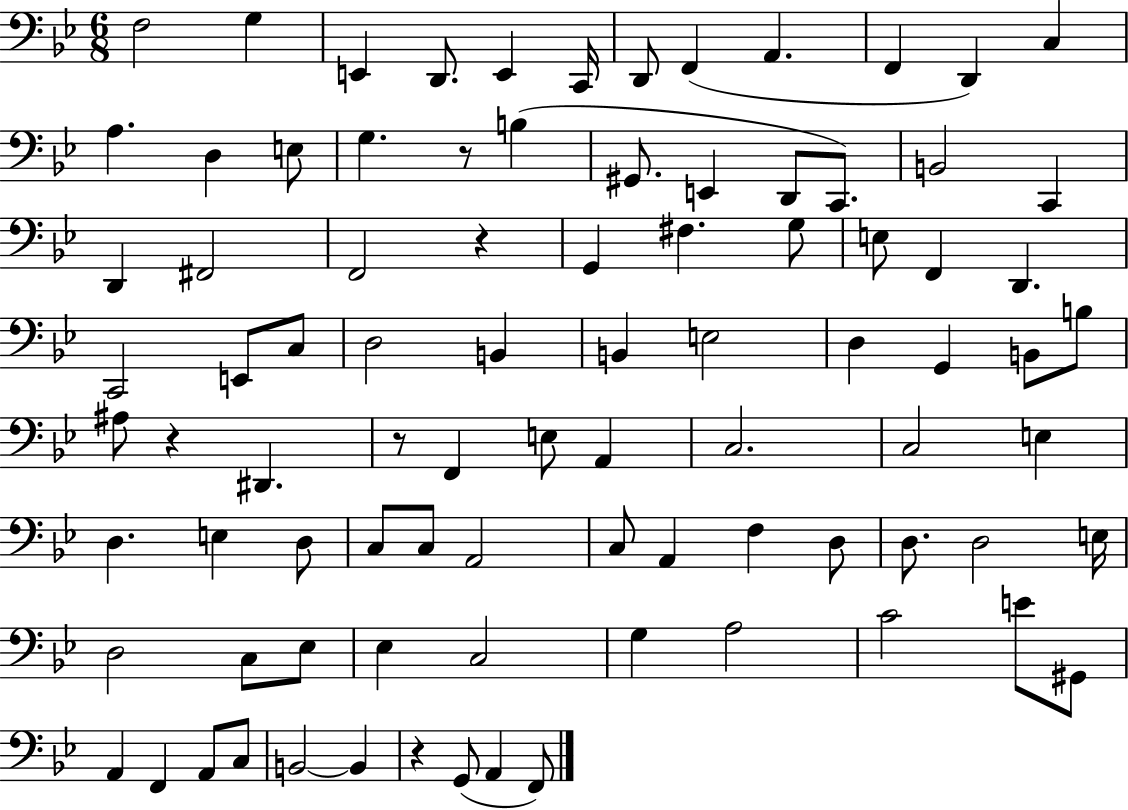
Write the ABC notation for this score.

X:1
T:
M:6/8
L:1/8
K:Bb clef=bass
F,4 G,2 | =E,,2 D,,3/2 =E,,2 C,,/2 | D,, (F,,2 A,,3 | F,,2 D,,2) C,2 |
A,3 D,2 =E, | G,3 z (=B,2 | ^G,,3/2 =E,,2 D,, C,,3/2) | =B,,4 C,,2 |
D,,2 ^F,,4 | F,,4 z2 | G,,2 ^F,3 G, | =E, F,,2 D,,3 |
C,,4 =E,, C, | D,4 =B,,2 | =B,,2 =E,4 | D,2 G,,2 =B,, =B, |
^A, z2 ^D,,3 | z F,,2 =E, A,,2 | C,6 | C,4 =E,2 |
D,3 =E,2 D, | C, C, A,,4 | C, A,,2 F,2 D, | D,3/2 D,4 =E,/2 |
D,4 C, E, | E,2 C,4 | G,2 A,4 | C4 =E ^G,, |
A,,2 F,,2 A,, C, | =B,,4- =B,,2 | z2 (G,, A,,2 F,,) |]